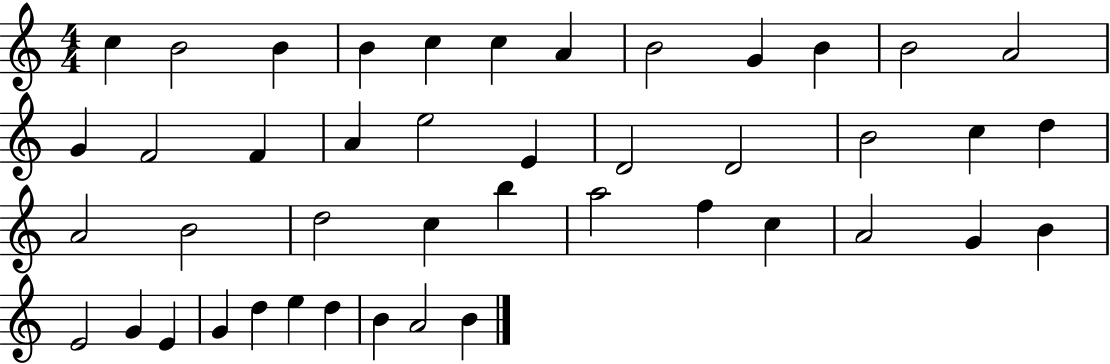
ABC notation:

X:1
T:
M:4/4
L:1/8
K:C
c2 B4 B2 | B2 c2 c2 A2 | B4 G2 B2 | B4 A4 |
G2 F4 F2 | A2 e4 E2 | D4 D4 | B4 c2 d2 |
A4 B4 | d4 c2 b2 | a4 f2 c2 | A4 G2 B2 |
E4 G2 E2 | G2 d2 e2 d2 | B2 A4 B2 |]